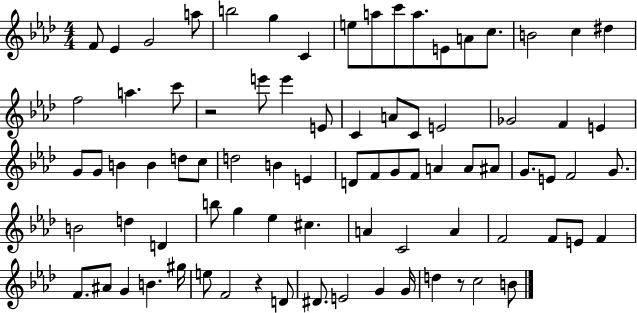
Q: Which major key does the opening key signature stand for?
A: Ab major